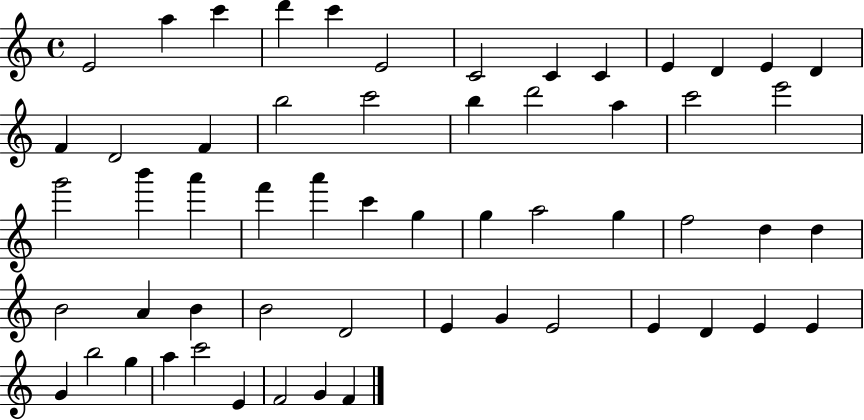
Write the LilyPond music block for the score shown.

{
  \clef treble
  \time 4/4
  \defaultTimeSignature
  \key c \major
  e'2 a''4 c'''4 | d'''4 c'''4 e'2 | c'2 c'4 c'4 | e'4 d'4 e'4 d'4 | \break f'4 d'2 f'4 | b''2 c'''2 | b''4 d'''2 a''4 | c'''2 e'''2 | \break g'''2 b'''4 a'''4 | f'''4 a'''4 c'''4 g''4 | g''4 a''2 g''4 | f''2 d''4 d''4 | \break b'2 a'4 b'4 | b'2 d'2 | e'4 g'4 e'2 | e'4 d'4 e'4 e'4 | \break g'4 b''2 g''4 | a''4 c'''2 e'4 | f'2 g'4 f'4 | \bar "|."
}